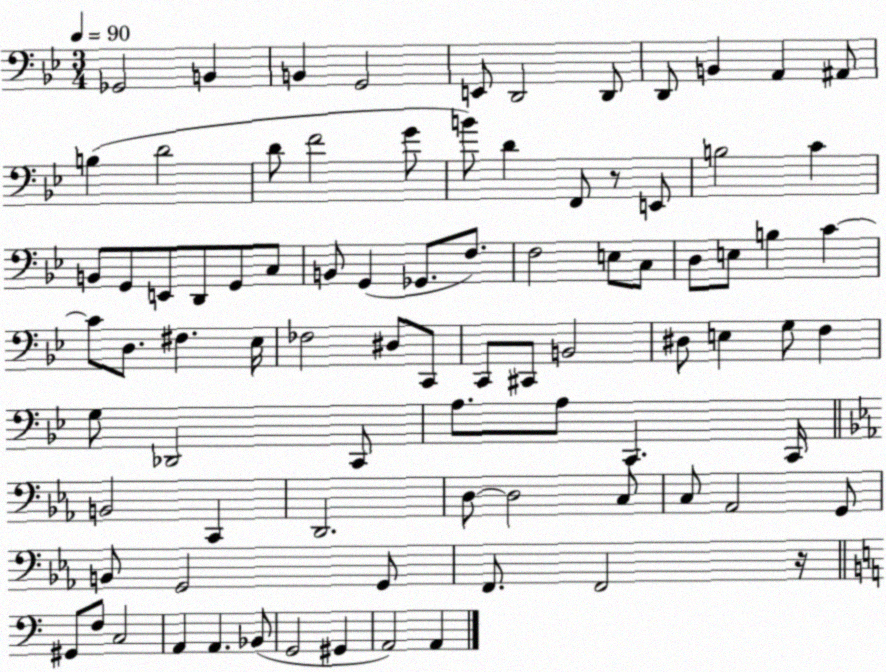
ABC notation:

X:1
T:
M:3/4
L:1/8
Q:1/4=90
K:Bb clef=bass
_G,,4 =B,,2 | =B,,2 G,,4 | =E,, D,,4 D,, | D,, =B,,2 A,,2 ^A,, |
(=B,2 D4 | D F4 G | =B) D2 F,, z =E,, | =B,4 C2 |
=B,, G,, =E,, D,, G,, C, | =B,, (G,,2 _G,,3/2 F,3/2) | F,4 =E, C, | D, =E, =B,2 C2- |
C D,3/2 ^F,3 E,/2 | _F,4 ^D, C,, | C,, ^C,, =B,,4 | ^D, =E,2 G, F,2 |
G, _D,,4 C,, | A,3/2 A, C,,3 C,,/2 ||
K:Eb clef=bass
=B,,4 C,,2 | D,,6 | D,- D,4 C, | C, A,,4 G,, |
=B,, G,,4 G,, | F,,3/2 F,,4 z/2 ||
K:C clef=bass
^G,, F, C,4 | A,,2 A,,3 (_B,, | G,,4 ^G,,2 | A,,4) A,,2 |]